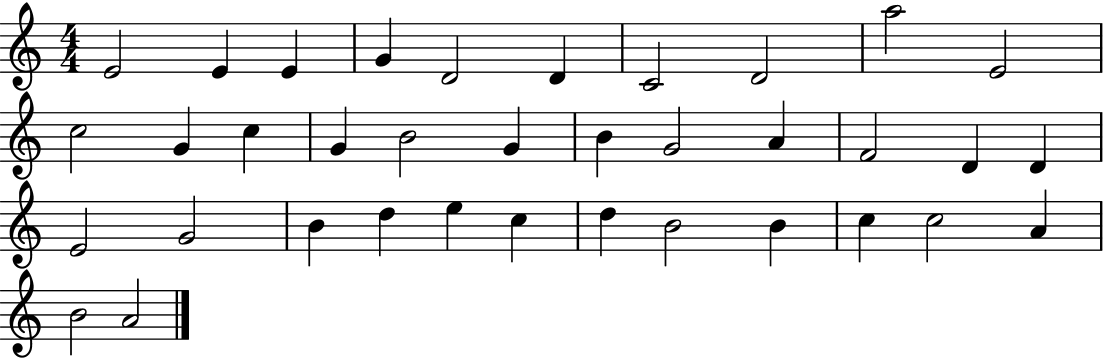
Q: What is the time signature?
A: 4/4